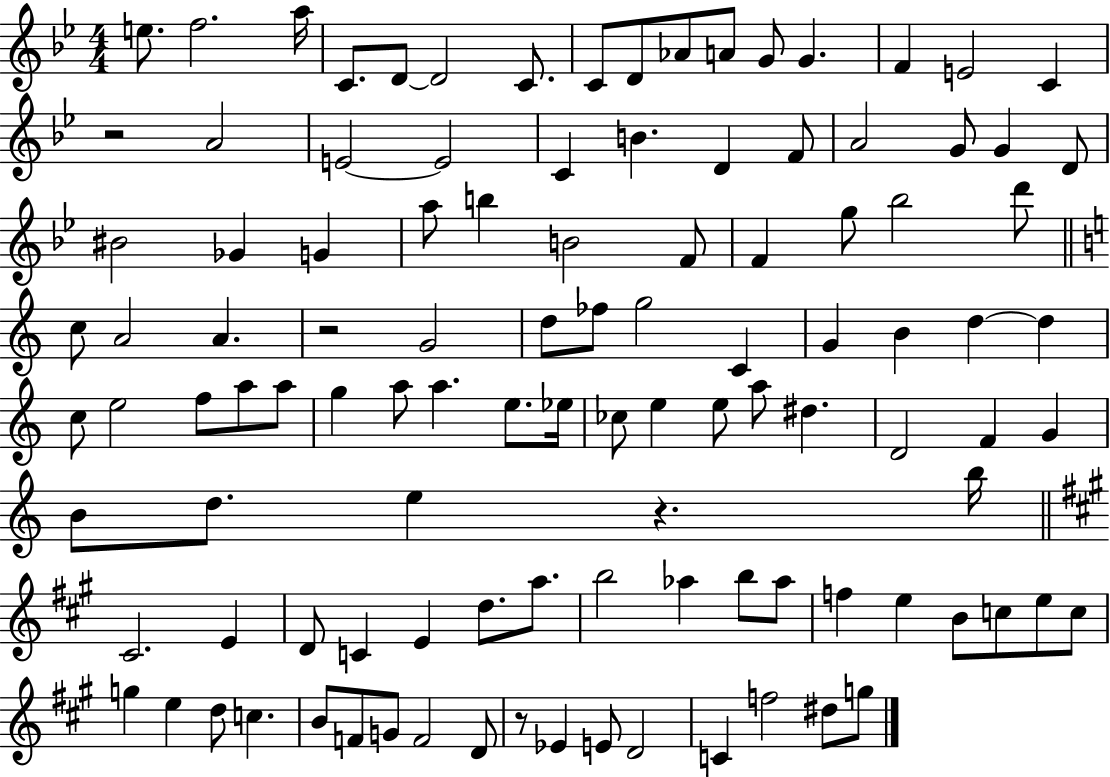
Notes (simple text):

E5/e. F5/h. A5/s C4/e. D4/e D4/h C4/e. C4/e D4/e Ab4/e A4/e G4/e G4/q. F4/q E4/h C4/q R/h A4/h E4/h E4/h C4/q B4/q. D4/q F4/e A4/h G4/e G4/q D4/e B#4/h Gb4/q G4/q A5/e B5/q B4/h F4/e F4/q G5/e Bb5/h D6/e C5/e A4/h A4/q. R/h G4/h D5/e Fb5/e G5/h C4/q G4/q B4/q D5/q D5/q C5/e E5/h F5/e A5/e A5/e G5/q A5/e A5/q. E5/e. Eb5/s Cb5/e E5/q E5/e A5/e D#5/q. D4/h F4/q G4/q B4/e D5/e. E5/q R/q. B5/s C#4/h. E4/q D4/e C4/q E4/q D5/e. A5/e. B5/h Ab5/q B5/e Ab5/e F5/q E5/q B4/e C5/e E5/e C5/e G5/q E5/q D5/e C5/q. B4/e F4/e G4/e F4/h D4/e R/e Eb4/q E4/e D4/h C4/q F5/h D#5/e G5/e